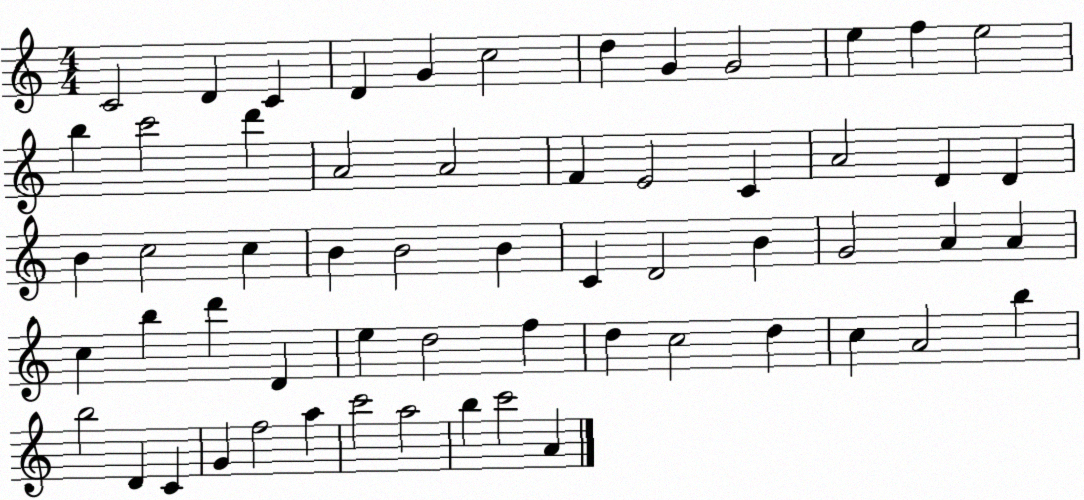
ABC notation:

X:1
T:
M:4/4
L:1/8
K:C
C4 D2 C2 | D2 G2 c4 | d2 G2 G4 | e2 f2 e4 |
b2 c'4 d'2 | A4 A4 | F2 E4 C2 | A4 D2 D2 |
B2 c4 c2 | B2 B4 B2 | C2 D4 B2 | G4 A2 A2 |
c2 b2 d'2 D2 | e2 d4 f2 | d2 c4 d2 | c2 A4 b2 |
b4 D2 C2 | G2 f4 a2 | c'4 a4 | b2 c'4 A2 |]